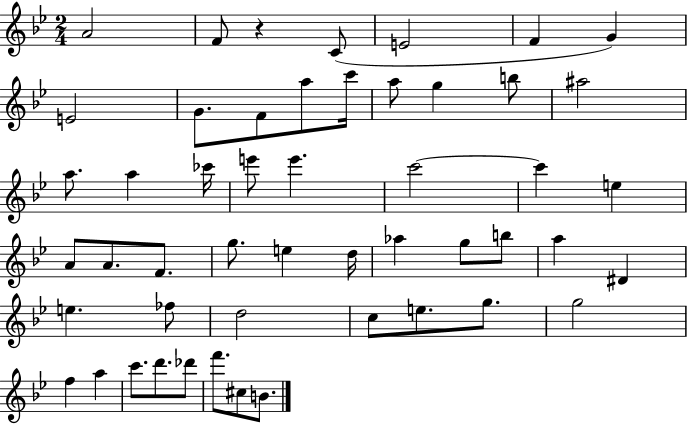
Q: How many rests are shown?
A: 1